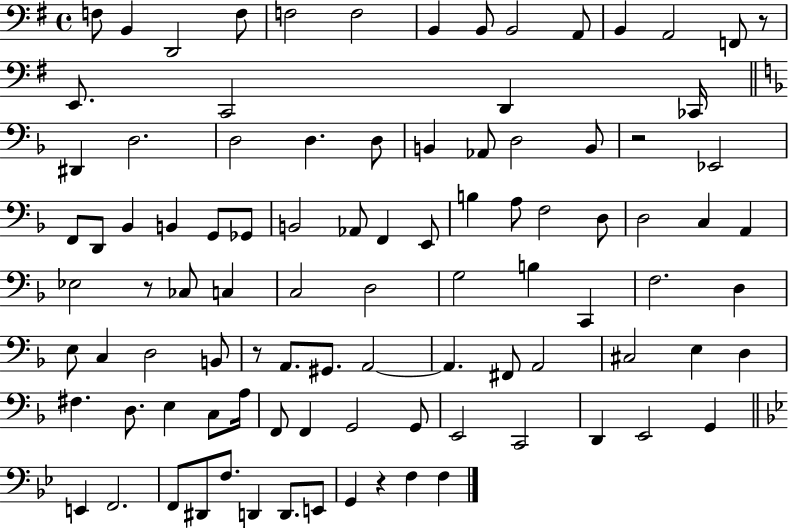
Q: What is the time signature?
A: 4/4